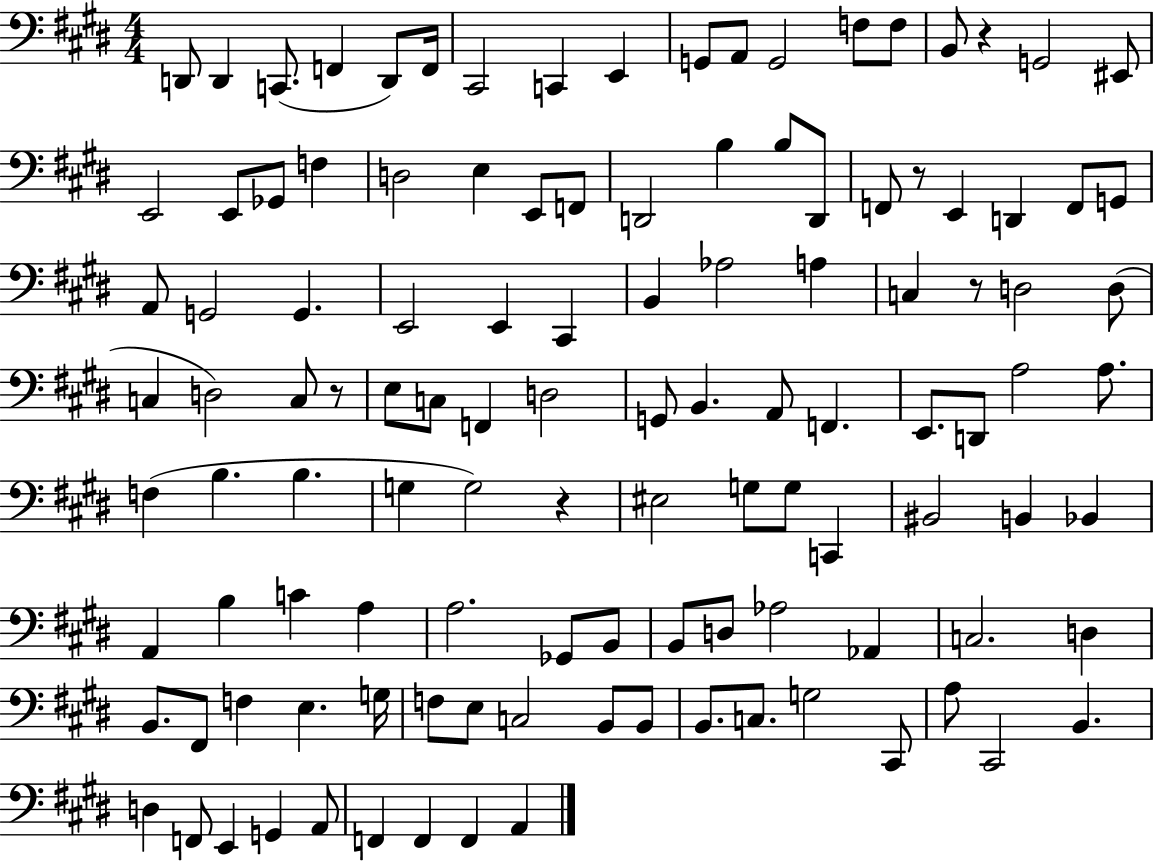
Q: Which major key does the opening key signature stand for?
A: E major